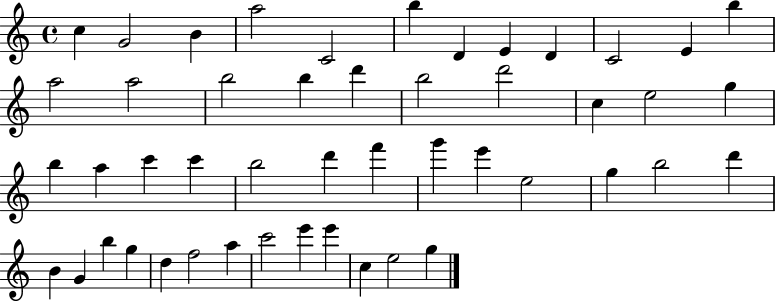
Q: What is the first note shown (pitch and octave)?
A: C5